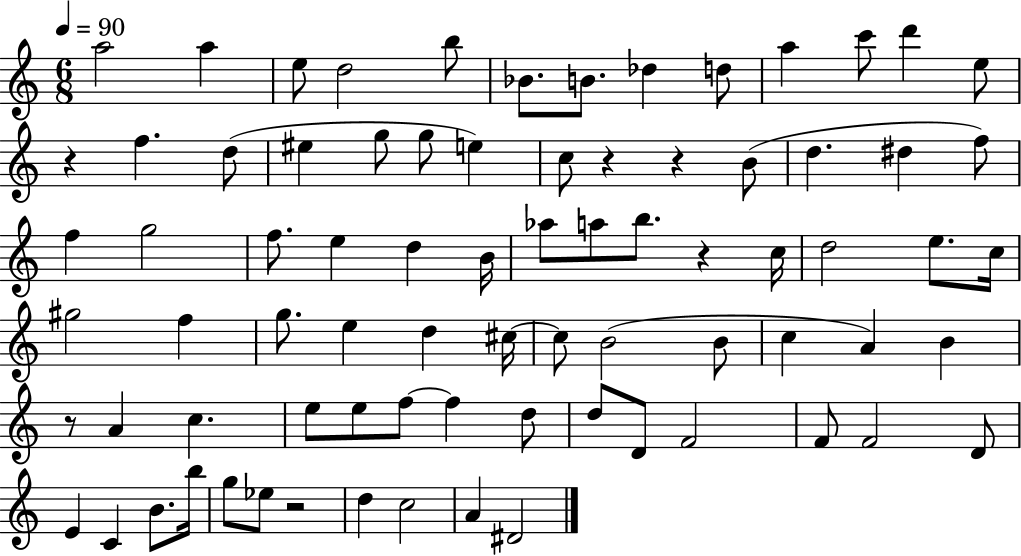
X:1
T:
M:6/8
L:1/8
Q:1/4=90
K:C
a4 a2 | e d4 b | _B3/2 =B3/2 _d2 =d | a2 c' d'2 e |
z2 f3 (d | ^e2 g g =e2) | c z2 z2 (B | d3 ^d2 f) |
f2 g4 | f3/2 e2 d2 B/2 | _a =a b3/2 z2 c/2 | d4 e3/2 c/2 |
^g4 f2 | g3/2 e2 d2 ^c/2- | ^c (B4 B | c2 A2) B2 |
z A2 c3 | e e f- f2 d | d D F4 | F F4 D |
E2 C2 B3/2 b/2 | g _e z4 | d2 c4 | A2 ^D4 |]